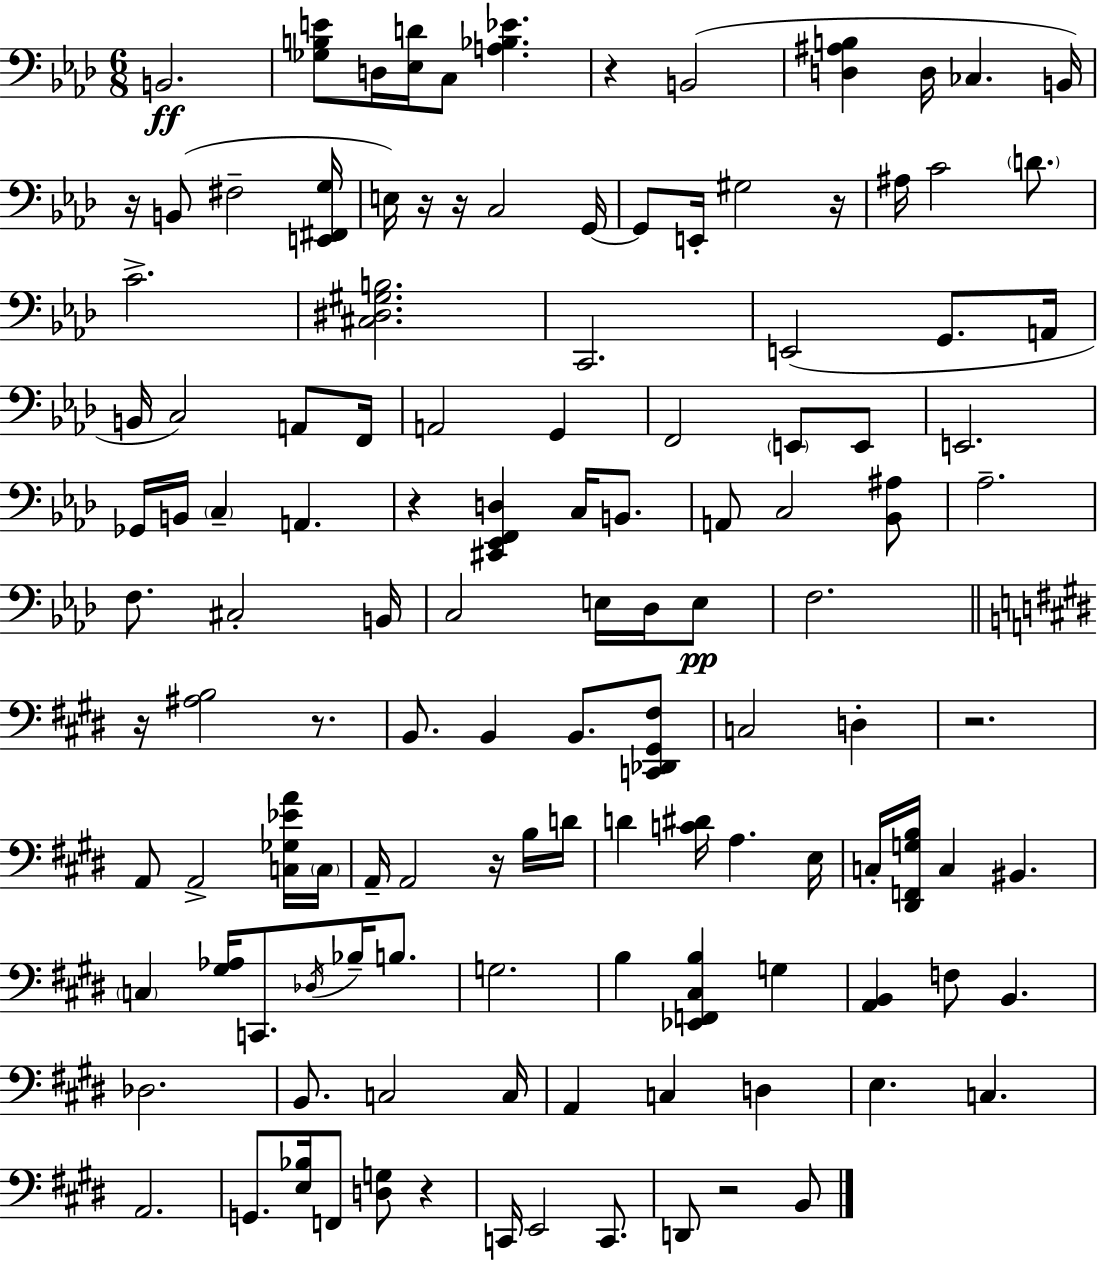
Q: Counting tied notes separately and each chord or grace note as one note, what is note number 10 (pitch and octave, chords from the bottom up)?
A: Cb3